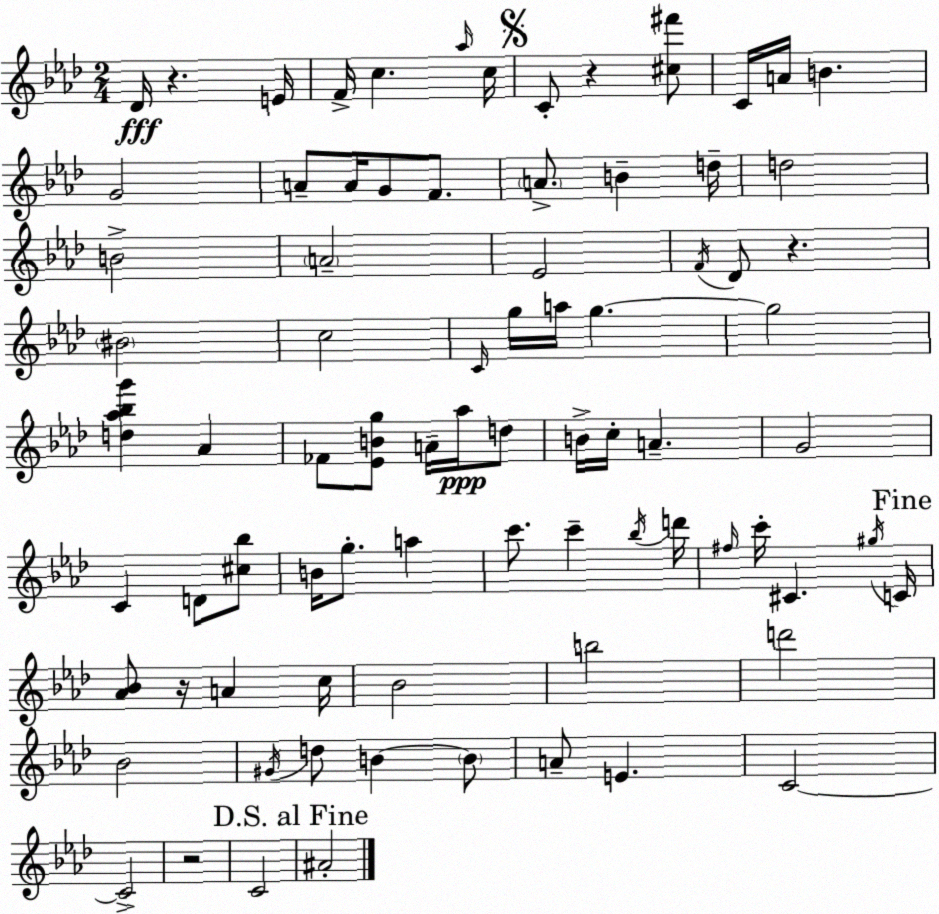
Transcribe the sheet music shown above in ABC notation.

X:1
T:
M:2/4
L:1/8
K:Fm
!fff!D/2 z3 =E/2 | !accent!F/2 c3 {a/2} c/2 !segno!| .C z2 [^c^f'] | C/2 =A/2 =B3 |
G4 | !tenuto!=A =A/2 G F3/2 | !accent!=A3/2 !tenuto!=B2 !tenuto!=d/2 | =d4 |
!accent!=B4 | !tenuto!=A4 | E4 | {/F/2} D z3 |
^B4 | c4 | {C/2} g/2 =a/2 g3- | g4 |
[=dabg']2 A2 | _F [E=Bg] !tenuto!=A/2 !ppp!_a/2 =d | !accent!=B/2 .c/2 !tenuto!=A3 | G4 |
C2 =D [^cb] | =B/2 .g3/2 =a2 | c'3/2 !tenuto!c'2 {/b/2} =d'/2 | {^f/2} .c'/2 ^C3 {/^g/2} =C/2 "^Fine"|
[AB] z/2 =A2 c/2 | B4 | =b4 | =d'4 |
B4 | {/^G/2} =d =B2- =B | !tenuto!=A =E3 | C4- |
!accent!C4 | z4 | C4 | .^A4 "^D.S. al Fine"|]